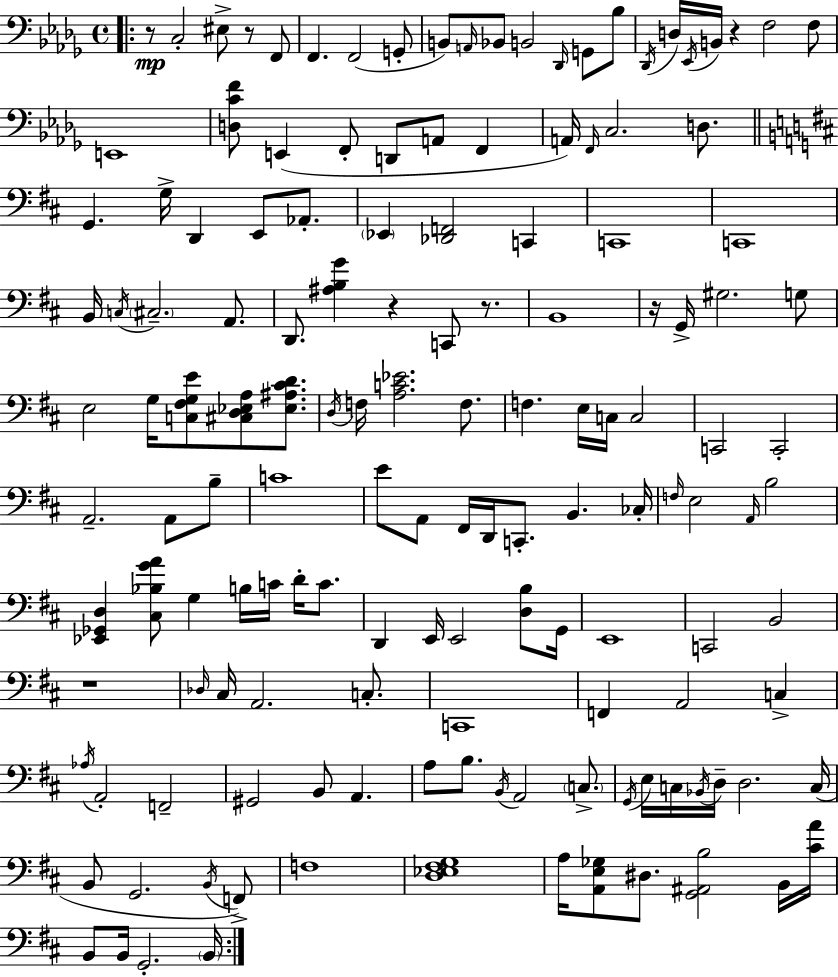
R/e C3/h E#3/e R/e F2/e F2/q. F2/h G2/e B2/e {A2/s} Bb2/e B2/h {Db2/s} G2/e Bb3/e {Db2/s} D3/s {Eb2/s} B2/s R/q F3/h F3/e E2/w [D3,C4,F4]/e E2/q F2/e D2/e A2/e F2/q A2/s {F2/s} C3/h. D3/e. G2/q. G3/s D2/q E2/e Ab2/e. Eb2/q [Db2,F2]/h C2/q C2/w C2/w B2/s {C3/s} C#3/h. A2/e. D2/e. [A#3,B3,G4]/q R/q C2/e R/e. B2/w R/s G2/s G#3/h. G3/e E3/h G3/s [C3,F#3,G3,E4]/e [C#3,D3,Eb3,A3]/e [Eb3,A#3,C#4,D4]/e. {D3/s} F3/s [A3,C4,Eb4]/h. F3/e. F3/q. E3/s C3/s C3/h C2/h C2/h A2/h. A2/e B3/e C4/w E4/e A2/e F#2/s D2/s C2/e. B2/q. Cb3/s {F3/s} E3/h {A2/s} B3/h [Eb2,Gb2,D3]/q [C#3,Bb3,G4,A4]/e G3/q B3/s C4/s D4/s C4/e. D2/q E2/s E2/h [D3,B3]/e G2/s E2/w C2/h B2/h R/w {Db3/s} C#3/s A2/h. C3/e. C2/w F2/q A2/h C3/q {Ab3/s} A2/h F2/h G#2/h B2/e A2/q. A3/e B3/e. {B2/s} A2/h C3/e. {G2/s} E3/s C3/s {Bb2/s} D3/s D3/h. C3/s B2/e G2/h. {B2/s} F2/e F3/w [D3,Eb3,F#3,G3]/w A3/s [A2,E3,Gb3]/e D#3/e. [G2,A#2,B3]/h B2/s [C#4,A4]/s B2/e B2/s G2/h. B2/s